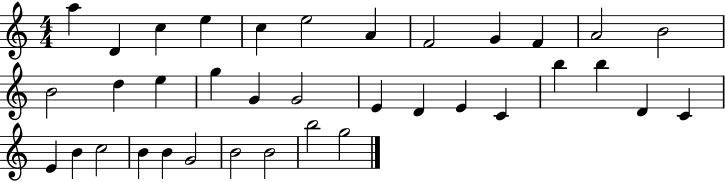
X:1
T:
M:4/4
L:1/8
K:C
a2 D2 c2 e2 | c2 e4 A2 | F4 G2 F2 | A4 B4 |
B4 d2 e2 | g2 G2 G4 | E2 D2 E2 C2 | b2 b2 D2 C2 |
E2 B2 c4 | B2 B2 G4 | B4 B4 | b4 g4 |]